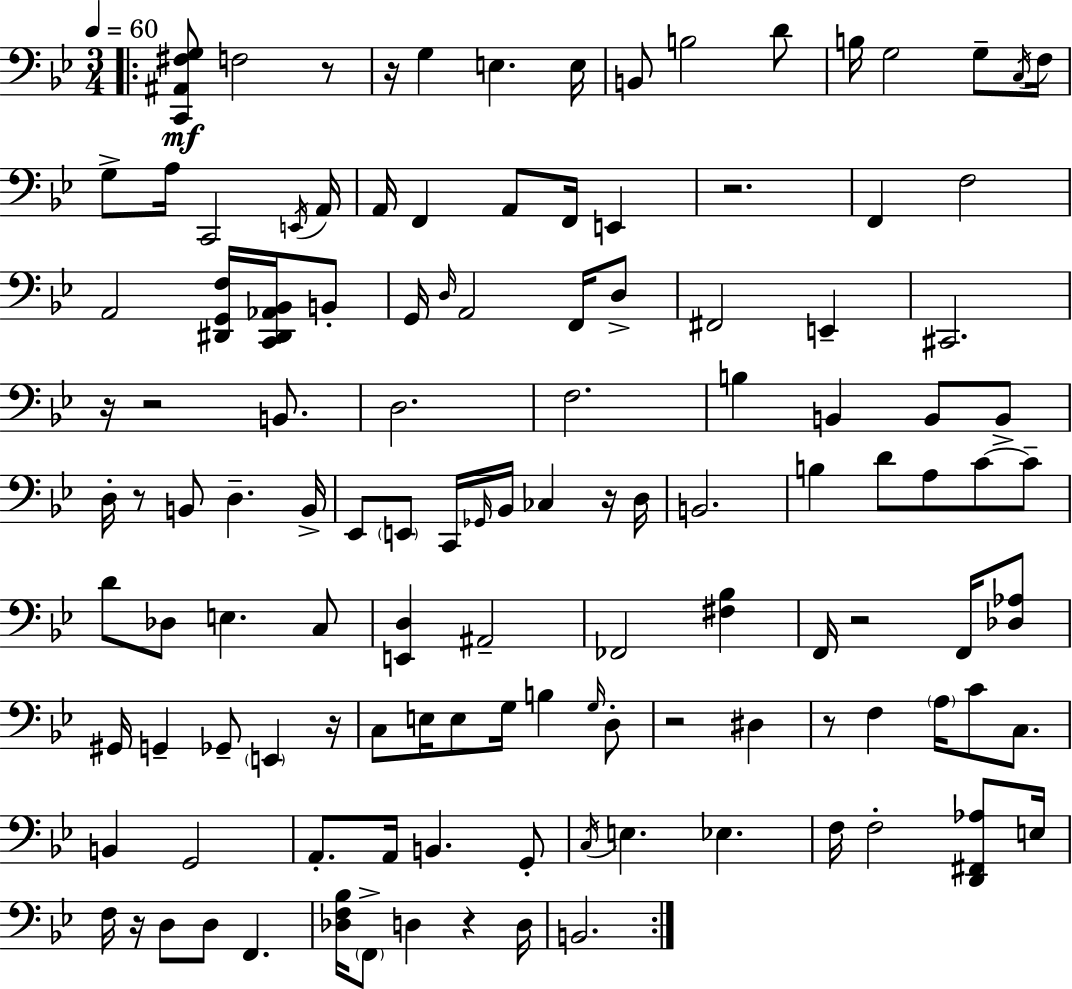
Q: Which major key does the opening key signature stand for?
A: Bb major